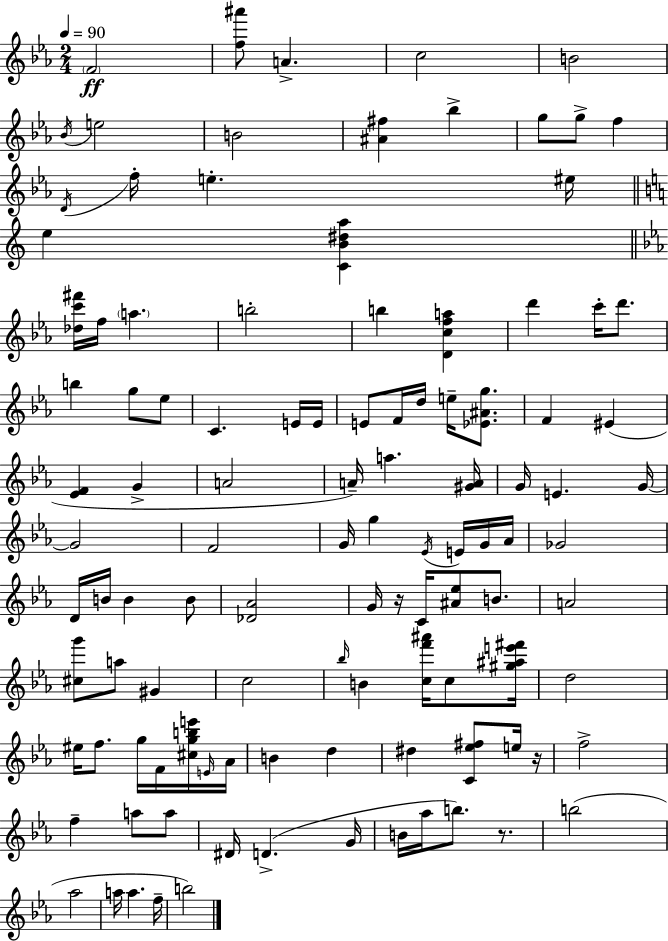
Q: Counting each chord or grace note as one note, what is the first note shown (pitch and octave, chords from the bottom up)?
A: F4